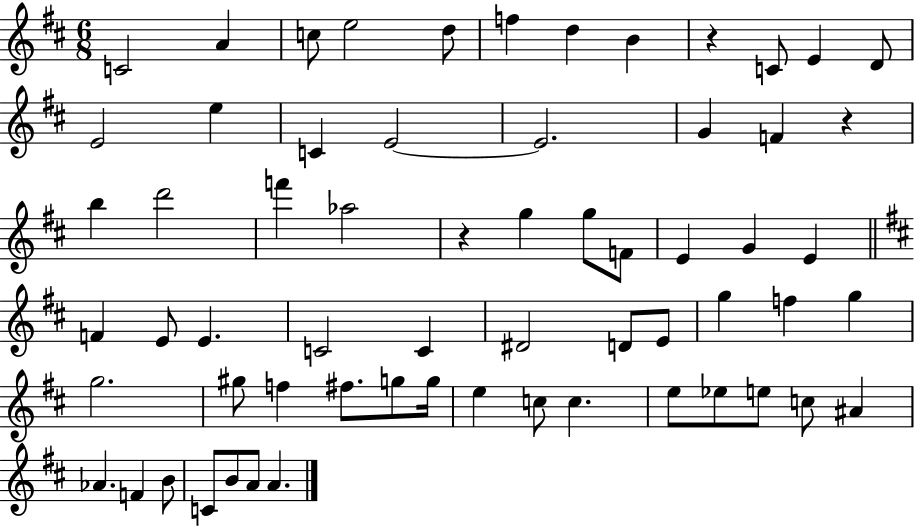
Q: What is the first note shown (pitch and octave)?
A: C4